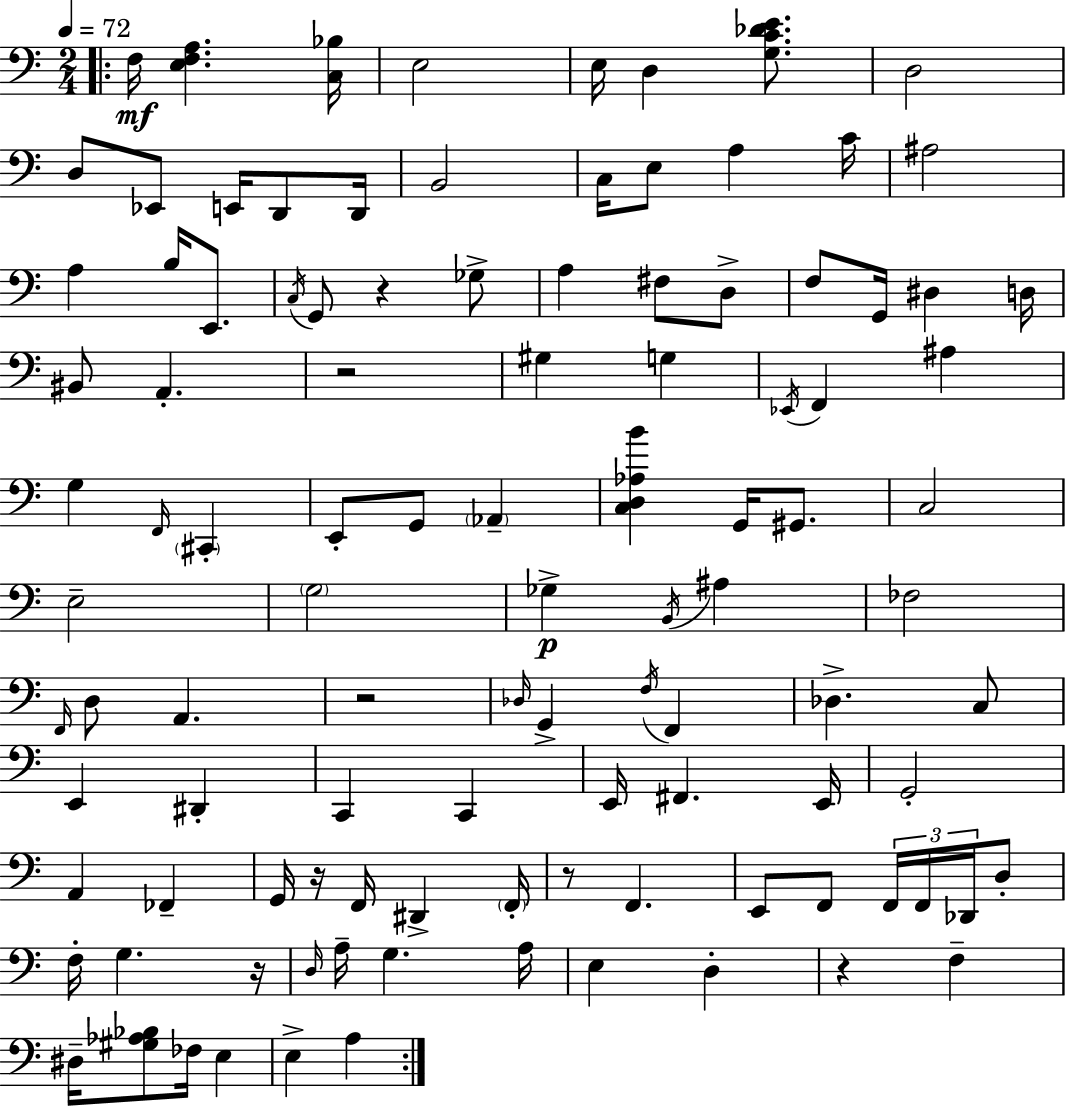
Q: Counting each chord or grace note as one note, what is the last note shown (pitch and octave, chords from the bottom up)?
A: A3